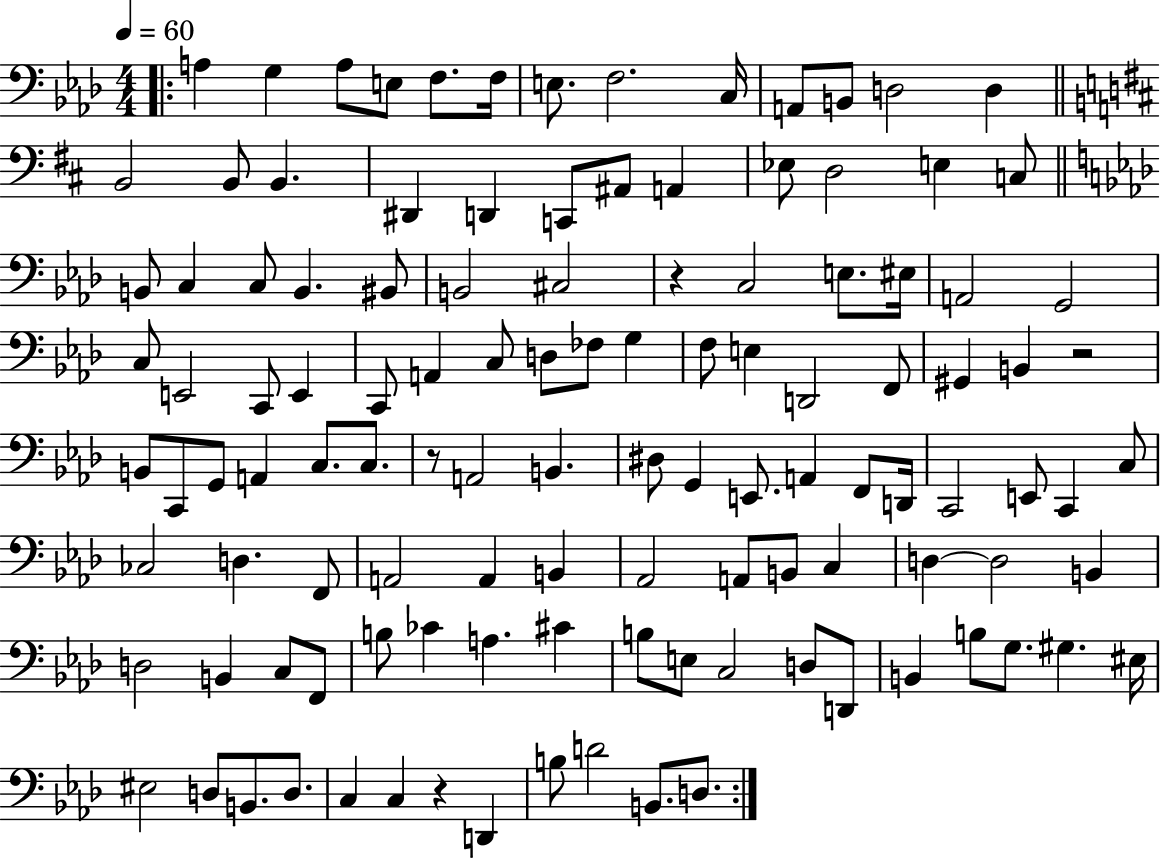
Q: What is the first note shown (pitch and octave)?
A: A3